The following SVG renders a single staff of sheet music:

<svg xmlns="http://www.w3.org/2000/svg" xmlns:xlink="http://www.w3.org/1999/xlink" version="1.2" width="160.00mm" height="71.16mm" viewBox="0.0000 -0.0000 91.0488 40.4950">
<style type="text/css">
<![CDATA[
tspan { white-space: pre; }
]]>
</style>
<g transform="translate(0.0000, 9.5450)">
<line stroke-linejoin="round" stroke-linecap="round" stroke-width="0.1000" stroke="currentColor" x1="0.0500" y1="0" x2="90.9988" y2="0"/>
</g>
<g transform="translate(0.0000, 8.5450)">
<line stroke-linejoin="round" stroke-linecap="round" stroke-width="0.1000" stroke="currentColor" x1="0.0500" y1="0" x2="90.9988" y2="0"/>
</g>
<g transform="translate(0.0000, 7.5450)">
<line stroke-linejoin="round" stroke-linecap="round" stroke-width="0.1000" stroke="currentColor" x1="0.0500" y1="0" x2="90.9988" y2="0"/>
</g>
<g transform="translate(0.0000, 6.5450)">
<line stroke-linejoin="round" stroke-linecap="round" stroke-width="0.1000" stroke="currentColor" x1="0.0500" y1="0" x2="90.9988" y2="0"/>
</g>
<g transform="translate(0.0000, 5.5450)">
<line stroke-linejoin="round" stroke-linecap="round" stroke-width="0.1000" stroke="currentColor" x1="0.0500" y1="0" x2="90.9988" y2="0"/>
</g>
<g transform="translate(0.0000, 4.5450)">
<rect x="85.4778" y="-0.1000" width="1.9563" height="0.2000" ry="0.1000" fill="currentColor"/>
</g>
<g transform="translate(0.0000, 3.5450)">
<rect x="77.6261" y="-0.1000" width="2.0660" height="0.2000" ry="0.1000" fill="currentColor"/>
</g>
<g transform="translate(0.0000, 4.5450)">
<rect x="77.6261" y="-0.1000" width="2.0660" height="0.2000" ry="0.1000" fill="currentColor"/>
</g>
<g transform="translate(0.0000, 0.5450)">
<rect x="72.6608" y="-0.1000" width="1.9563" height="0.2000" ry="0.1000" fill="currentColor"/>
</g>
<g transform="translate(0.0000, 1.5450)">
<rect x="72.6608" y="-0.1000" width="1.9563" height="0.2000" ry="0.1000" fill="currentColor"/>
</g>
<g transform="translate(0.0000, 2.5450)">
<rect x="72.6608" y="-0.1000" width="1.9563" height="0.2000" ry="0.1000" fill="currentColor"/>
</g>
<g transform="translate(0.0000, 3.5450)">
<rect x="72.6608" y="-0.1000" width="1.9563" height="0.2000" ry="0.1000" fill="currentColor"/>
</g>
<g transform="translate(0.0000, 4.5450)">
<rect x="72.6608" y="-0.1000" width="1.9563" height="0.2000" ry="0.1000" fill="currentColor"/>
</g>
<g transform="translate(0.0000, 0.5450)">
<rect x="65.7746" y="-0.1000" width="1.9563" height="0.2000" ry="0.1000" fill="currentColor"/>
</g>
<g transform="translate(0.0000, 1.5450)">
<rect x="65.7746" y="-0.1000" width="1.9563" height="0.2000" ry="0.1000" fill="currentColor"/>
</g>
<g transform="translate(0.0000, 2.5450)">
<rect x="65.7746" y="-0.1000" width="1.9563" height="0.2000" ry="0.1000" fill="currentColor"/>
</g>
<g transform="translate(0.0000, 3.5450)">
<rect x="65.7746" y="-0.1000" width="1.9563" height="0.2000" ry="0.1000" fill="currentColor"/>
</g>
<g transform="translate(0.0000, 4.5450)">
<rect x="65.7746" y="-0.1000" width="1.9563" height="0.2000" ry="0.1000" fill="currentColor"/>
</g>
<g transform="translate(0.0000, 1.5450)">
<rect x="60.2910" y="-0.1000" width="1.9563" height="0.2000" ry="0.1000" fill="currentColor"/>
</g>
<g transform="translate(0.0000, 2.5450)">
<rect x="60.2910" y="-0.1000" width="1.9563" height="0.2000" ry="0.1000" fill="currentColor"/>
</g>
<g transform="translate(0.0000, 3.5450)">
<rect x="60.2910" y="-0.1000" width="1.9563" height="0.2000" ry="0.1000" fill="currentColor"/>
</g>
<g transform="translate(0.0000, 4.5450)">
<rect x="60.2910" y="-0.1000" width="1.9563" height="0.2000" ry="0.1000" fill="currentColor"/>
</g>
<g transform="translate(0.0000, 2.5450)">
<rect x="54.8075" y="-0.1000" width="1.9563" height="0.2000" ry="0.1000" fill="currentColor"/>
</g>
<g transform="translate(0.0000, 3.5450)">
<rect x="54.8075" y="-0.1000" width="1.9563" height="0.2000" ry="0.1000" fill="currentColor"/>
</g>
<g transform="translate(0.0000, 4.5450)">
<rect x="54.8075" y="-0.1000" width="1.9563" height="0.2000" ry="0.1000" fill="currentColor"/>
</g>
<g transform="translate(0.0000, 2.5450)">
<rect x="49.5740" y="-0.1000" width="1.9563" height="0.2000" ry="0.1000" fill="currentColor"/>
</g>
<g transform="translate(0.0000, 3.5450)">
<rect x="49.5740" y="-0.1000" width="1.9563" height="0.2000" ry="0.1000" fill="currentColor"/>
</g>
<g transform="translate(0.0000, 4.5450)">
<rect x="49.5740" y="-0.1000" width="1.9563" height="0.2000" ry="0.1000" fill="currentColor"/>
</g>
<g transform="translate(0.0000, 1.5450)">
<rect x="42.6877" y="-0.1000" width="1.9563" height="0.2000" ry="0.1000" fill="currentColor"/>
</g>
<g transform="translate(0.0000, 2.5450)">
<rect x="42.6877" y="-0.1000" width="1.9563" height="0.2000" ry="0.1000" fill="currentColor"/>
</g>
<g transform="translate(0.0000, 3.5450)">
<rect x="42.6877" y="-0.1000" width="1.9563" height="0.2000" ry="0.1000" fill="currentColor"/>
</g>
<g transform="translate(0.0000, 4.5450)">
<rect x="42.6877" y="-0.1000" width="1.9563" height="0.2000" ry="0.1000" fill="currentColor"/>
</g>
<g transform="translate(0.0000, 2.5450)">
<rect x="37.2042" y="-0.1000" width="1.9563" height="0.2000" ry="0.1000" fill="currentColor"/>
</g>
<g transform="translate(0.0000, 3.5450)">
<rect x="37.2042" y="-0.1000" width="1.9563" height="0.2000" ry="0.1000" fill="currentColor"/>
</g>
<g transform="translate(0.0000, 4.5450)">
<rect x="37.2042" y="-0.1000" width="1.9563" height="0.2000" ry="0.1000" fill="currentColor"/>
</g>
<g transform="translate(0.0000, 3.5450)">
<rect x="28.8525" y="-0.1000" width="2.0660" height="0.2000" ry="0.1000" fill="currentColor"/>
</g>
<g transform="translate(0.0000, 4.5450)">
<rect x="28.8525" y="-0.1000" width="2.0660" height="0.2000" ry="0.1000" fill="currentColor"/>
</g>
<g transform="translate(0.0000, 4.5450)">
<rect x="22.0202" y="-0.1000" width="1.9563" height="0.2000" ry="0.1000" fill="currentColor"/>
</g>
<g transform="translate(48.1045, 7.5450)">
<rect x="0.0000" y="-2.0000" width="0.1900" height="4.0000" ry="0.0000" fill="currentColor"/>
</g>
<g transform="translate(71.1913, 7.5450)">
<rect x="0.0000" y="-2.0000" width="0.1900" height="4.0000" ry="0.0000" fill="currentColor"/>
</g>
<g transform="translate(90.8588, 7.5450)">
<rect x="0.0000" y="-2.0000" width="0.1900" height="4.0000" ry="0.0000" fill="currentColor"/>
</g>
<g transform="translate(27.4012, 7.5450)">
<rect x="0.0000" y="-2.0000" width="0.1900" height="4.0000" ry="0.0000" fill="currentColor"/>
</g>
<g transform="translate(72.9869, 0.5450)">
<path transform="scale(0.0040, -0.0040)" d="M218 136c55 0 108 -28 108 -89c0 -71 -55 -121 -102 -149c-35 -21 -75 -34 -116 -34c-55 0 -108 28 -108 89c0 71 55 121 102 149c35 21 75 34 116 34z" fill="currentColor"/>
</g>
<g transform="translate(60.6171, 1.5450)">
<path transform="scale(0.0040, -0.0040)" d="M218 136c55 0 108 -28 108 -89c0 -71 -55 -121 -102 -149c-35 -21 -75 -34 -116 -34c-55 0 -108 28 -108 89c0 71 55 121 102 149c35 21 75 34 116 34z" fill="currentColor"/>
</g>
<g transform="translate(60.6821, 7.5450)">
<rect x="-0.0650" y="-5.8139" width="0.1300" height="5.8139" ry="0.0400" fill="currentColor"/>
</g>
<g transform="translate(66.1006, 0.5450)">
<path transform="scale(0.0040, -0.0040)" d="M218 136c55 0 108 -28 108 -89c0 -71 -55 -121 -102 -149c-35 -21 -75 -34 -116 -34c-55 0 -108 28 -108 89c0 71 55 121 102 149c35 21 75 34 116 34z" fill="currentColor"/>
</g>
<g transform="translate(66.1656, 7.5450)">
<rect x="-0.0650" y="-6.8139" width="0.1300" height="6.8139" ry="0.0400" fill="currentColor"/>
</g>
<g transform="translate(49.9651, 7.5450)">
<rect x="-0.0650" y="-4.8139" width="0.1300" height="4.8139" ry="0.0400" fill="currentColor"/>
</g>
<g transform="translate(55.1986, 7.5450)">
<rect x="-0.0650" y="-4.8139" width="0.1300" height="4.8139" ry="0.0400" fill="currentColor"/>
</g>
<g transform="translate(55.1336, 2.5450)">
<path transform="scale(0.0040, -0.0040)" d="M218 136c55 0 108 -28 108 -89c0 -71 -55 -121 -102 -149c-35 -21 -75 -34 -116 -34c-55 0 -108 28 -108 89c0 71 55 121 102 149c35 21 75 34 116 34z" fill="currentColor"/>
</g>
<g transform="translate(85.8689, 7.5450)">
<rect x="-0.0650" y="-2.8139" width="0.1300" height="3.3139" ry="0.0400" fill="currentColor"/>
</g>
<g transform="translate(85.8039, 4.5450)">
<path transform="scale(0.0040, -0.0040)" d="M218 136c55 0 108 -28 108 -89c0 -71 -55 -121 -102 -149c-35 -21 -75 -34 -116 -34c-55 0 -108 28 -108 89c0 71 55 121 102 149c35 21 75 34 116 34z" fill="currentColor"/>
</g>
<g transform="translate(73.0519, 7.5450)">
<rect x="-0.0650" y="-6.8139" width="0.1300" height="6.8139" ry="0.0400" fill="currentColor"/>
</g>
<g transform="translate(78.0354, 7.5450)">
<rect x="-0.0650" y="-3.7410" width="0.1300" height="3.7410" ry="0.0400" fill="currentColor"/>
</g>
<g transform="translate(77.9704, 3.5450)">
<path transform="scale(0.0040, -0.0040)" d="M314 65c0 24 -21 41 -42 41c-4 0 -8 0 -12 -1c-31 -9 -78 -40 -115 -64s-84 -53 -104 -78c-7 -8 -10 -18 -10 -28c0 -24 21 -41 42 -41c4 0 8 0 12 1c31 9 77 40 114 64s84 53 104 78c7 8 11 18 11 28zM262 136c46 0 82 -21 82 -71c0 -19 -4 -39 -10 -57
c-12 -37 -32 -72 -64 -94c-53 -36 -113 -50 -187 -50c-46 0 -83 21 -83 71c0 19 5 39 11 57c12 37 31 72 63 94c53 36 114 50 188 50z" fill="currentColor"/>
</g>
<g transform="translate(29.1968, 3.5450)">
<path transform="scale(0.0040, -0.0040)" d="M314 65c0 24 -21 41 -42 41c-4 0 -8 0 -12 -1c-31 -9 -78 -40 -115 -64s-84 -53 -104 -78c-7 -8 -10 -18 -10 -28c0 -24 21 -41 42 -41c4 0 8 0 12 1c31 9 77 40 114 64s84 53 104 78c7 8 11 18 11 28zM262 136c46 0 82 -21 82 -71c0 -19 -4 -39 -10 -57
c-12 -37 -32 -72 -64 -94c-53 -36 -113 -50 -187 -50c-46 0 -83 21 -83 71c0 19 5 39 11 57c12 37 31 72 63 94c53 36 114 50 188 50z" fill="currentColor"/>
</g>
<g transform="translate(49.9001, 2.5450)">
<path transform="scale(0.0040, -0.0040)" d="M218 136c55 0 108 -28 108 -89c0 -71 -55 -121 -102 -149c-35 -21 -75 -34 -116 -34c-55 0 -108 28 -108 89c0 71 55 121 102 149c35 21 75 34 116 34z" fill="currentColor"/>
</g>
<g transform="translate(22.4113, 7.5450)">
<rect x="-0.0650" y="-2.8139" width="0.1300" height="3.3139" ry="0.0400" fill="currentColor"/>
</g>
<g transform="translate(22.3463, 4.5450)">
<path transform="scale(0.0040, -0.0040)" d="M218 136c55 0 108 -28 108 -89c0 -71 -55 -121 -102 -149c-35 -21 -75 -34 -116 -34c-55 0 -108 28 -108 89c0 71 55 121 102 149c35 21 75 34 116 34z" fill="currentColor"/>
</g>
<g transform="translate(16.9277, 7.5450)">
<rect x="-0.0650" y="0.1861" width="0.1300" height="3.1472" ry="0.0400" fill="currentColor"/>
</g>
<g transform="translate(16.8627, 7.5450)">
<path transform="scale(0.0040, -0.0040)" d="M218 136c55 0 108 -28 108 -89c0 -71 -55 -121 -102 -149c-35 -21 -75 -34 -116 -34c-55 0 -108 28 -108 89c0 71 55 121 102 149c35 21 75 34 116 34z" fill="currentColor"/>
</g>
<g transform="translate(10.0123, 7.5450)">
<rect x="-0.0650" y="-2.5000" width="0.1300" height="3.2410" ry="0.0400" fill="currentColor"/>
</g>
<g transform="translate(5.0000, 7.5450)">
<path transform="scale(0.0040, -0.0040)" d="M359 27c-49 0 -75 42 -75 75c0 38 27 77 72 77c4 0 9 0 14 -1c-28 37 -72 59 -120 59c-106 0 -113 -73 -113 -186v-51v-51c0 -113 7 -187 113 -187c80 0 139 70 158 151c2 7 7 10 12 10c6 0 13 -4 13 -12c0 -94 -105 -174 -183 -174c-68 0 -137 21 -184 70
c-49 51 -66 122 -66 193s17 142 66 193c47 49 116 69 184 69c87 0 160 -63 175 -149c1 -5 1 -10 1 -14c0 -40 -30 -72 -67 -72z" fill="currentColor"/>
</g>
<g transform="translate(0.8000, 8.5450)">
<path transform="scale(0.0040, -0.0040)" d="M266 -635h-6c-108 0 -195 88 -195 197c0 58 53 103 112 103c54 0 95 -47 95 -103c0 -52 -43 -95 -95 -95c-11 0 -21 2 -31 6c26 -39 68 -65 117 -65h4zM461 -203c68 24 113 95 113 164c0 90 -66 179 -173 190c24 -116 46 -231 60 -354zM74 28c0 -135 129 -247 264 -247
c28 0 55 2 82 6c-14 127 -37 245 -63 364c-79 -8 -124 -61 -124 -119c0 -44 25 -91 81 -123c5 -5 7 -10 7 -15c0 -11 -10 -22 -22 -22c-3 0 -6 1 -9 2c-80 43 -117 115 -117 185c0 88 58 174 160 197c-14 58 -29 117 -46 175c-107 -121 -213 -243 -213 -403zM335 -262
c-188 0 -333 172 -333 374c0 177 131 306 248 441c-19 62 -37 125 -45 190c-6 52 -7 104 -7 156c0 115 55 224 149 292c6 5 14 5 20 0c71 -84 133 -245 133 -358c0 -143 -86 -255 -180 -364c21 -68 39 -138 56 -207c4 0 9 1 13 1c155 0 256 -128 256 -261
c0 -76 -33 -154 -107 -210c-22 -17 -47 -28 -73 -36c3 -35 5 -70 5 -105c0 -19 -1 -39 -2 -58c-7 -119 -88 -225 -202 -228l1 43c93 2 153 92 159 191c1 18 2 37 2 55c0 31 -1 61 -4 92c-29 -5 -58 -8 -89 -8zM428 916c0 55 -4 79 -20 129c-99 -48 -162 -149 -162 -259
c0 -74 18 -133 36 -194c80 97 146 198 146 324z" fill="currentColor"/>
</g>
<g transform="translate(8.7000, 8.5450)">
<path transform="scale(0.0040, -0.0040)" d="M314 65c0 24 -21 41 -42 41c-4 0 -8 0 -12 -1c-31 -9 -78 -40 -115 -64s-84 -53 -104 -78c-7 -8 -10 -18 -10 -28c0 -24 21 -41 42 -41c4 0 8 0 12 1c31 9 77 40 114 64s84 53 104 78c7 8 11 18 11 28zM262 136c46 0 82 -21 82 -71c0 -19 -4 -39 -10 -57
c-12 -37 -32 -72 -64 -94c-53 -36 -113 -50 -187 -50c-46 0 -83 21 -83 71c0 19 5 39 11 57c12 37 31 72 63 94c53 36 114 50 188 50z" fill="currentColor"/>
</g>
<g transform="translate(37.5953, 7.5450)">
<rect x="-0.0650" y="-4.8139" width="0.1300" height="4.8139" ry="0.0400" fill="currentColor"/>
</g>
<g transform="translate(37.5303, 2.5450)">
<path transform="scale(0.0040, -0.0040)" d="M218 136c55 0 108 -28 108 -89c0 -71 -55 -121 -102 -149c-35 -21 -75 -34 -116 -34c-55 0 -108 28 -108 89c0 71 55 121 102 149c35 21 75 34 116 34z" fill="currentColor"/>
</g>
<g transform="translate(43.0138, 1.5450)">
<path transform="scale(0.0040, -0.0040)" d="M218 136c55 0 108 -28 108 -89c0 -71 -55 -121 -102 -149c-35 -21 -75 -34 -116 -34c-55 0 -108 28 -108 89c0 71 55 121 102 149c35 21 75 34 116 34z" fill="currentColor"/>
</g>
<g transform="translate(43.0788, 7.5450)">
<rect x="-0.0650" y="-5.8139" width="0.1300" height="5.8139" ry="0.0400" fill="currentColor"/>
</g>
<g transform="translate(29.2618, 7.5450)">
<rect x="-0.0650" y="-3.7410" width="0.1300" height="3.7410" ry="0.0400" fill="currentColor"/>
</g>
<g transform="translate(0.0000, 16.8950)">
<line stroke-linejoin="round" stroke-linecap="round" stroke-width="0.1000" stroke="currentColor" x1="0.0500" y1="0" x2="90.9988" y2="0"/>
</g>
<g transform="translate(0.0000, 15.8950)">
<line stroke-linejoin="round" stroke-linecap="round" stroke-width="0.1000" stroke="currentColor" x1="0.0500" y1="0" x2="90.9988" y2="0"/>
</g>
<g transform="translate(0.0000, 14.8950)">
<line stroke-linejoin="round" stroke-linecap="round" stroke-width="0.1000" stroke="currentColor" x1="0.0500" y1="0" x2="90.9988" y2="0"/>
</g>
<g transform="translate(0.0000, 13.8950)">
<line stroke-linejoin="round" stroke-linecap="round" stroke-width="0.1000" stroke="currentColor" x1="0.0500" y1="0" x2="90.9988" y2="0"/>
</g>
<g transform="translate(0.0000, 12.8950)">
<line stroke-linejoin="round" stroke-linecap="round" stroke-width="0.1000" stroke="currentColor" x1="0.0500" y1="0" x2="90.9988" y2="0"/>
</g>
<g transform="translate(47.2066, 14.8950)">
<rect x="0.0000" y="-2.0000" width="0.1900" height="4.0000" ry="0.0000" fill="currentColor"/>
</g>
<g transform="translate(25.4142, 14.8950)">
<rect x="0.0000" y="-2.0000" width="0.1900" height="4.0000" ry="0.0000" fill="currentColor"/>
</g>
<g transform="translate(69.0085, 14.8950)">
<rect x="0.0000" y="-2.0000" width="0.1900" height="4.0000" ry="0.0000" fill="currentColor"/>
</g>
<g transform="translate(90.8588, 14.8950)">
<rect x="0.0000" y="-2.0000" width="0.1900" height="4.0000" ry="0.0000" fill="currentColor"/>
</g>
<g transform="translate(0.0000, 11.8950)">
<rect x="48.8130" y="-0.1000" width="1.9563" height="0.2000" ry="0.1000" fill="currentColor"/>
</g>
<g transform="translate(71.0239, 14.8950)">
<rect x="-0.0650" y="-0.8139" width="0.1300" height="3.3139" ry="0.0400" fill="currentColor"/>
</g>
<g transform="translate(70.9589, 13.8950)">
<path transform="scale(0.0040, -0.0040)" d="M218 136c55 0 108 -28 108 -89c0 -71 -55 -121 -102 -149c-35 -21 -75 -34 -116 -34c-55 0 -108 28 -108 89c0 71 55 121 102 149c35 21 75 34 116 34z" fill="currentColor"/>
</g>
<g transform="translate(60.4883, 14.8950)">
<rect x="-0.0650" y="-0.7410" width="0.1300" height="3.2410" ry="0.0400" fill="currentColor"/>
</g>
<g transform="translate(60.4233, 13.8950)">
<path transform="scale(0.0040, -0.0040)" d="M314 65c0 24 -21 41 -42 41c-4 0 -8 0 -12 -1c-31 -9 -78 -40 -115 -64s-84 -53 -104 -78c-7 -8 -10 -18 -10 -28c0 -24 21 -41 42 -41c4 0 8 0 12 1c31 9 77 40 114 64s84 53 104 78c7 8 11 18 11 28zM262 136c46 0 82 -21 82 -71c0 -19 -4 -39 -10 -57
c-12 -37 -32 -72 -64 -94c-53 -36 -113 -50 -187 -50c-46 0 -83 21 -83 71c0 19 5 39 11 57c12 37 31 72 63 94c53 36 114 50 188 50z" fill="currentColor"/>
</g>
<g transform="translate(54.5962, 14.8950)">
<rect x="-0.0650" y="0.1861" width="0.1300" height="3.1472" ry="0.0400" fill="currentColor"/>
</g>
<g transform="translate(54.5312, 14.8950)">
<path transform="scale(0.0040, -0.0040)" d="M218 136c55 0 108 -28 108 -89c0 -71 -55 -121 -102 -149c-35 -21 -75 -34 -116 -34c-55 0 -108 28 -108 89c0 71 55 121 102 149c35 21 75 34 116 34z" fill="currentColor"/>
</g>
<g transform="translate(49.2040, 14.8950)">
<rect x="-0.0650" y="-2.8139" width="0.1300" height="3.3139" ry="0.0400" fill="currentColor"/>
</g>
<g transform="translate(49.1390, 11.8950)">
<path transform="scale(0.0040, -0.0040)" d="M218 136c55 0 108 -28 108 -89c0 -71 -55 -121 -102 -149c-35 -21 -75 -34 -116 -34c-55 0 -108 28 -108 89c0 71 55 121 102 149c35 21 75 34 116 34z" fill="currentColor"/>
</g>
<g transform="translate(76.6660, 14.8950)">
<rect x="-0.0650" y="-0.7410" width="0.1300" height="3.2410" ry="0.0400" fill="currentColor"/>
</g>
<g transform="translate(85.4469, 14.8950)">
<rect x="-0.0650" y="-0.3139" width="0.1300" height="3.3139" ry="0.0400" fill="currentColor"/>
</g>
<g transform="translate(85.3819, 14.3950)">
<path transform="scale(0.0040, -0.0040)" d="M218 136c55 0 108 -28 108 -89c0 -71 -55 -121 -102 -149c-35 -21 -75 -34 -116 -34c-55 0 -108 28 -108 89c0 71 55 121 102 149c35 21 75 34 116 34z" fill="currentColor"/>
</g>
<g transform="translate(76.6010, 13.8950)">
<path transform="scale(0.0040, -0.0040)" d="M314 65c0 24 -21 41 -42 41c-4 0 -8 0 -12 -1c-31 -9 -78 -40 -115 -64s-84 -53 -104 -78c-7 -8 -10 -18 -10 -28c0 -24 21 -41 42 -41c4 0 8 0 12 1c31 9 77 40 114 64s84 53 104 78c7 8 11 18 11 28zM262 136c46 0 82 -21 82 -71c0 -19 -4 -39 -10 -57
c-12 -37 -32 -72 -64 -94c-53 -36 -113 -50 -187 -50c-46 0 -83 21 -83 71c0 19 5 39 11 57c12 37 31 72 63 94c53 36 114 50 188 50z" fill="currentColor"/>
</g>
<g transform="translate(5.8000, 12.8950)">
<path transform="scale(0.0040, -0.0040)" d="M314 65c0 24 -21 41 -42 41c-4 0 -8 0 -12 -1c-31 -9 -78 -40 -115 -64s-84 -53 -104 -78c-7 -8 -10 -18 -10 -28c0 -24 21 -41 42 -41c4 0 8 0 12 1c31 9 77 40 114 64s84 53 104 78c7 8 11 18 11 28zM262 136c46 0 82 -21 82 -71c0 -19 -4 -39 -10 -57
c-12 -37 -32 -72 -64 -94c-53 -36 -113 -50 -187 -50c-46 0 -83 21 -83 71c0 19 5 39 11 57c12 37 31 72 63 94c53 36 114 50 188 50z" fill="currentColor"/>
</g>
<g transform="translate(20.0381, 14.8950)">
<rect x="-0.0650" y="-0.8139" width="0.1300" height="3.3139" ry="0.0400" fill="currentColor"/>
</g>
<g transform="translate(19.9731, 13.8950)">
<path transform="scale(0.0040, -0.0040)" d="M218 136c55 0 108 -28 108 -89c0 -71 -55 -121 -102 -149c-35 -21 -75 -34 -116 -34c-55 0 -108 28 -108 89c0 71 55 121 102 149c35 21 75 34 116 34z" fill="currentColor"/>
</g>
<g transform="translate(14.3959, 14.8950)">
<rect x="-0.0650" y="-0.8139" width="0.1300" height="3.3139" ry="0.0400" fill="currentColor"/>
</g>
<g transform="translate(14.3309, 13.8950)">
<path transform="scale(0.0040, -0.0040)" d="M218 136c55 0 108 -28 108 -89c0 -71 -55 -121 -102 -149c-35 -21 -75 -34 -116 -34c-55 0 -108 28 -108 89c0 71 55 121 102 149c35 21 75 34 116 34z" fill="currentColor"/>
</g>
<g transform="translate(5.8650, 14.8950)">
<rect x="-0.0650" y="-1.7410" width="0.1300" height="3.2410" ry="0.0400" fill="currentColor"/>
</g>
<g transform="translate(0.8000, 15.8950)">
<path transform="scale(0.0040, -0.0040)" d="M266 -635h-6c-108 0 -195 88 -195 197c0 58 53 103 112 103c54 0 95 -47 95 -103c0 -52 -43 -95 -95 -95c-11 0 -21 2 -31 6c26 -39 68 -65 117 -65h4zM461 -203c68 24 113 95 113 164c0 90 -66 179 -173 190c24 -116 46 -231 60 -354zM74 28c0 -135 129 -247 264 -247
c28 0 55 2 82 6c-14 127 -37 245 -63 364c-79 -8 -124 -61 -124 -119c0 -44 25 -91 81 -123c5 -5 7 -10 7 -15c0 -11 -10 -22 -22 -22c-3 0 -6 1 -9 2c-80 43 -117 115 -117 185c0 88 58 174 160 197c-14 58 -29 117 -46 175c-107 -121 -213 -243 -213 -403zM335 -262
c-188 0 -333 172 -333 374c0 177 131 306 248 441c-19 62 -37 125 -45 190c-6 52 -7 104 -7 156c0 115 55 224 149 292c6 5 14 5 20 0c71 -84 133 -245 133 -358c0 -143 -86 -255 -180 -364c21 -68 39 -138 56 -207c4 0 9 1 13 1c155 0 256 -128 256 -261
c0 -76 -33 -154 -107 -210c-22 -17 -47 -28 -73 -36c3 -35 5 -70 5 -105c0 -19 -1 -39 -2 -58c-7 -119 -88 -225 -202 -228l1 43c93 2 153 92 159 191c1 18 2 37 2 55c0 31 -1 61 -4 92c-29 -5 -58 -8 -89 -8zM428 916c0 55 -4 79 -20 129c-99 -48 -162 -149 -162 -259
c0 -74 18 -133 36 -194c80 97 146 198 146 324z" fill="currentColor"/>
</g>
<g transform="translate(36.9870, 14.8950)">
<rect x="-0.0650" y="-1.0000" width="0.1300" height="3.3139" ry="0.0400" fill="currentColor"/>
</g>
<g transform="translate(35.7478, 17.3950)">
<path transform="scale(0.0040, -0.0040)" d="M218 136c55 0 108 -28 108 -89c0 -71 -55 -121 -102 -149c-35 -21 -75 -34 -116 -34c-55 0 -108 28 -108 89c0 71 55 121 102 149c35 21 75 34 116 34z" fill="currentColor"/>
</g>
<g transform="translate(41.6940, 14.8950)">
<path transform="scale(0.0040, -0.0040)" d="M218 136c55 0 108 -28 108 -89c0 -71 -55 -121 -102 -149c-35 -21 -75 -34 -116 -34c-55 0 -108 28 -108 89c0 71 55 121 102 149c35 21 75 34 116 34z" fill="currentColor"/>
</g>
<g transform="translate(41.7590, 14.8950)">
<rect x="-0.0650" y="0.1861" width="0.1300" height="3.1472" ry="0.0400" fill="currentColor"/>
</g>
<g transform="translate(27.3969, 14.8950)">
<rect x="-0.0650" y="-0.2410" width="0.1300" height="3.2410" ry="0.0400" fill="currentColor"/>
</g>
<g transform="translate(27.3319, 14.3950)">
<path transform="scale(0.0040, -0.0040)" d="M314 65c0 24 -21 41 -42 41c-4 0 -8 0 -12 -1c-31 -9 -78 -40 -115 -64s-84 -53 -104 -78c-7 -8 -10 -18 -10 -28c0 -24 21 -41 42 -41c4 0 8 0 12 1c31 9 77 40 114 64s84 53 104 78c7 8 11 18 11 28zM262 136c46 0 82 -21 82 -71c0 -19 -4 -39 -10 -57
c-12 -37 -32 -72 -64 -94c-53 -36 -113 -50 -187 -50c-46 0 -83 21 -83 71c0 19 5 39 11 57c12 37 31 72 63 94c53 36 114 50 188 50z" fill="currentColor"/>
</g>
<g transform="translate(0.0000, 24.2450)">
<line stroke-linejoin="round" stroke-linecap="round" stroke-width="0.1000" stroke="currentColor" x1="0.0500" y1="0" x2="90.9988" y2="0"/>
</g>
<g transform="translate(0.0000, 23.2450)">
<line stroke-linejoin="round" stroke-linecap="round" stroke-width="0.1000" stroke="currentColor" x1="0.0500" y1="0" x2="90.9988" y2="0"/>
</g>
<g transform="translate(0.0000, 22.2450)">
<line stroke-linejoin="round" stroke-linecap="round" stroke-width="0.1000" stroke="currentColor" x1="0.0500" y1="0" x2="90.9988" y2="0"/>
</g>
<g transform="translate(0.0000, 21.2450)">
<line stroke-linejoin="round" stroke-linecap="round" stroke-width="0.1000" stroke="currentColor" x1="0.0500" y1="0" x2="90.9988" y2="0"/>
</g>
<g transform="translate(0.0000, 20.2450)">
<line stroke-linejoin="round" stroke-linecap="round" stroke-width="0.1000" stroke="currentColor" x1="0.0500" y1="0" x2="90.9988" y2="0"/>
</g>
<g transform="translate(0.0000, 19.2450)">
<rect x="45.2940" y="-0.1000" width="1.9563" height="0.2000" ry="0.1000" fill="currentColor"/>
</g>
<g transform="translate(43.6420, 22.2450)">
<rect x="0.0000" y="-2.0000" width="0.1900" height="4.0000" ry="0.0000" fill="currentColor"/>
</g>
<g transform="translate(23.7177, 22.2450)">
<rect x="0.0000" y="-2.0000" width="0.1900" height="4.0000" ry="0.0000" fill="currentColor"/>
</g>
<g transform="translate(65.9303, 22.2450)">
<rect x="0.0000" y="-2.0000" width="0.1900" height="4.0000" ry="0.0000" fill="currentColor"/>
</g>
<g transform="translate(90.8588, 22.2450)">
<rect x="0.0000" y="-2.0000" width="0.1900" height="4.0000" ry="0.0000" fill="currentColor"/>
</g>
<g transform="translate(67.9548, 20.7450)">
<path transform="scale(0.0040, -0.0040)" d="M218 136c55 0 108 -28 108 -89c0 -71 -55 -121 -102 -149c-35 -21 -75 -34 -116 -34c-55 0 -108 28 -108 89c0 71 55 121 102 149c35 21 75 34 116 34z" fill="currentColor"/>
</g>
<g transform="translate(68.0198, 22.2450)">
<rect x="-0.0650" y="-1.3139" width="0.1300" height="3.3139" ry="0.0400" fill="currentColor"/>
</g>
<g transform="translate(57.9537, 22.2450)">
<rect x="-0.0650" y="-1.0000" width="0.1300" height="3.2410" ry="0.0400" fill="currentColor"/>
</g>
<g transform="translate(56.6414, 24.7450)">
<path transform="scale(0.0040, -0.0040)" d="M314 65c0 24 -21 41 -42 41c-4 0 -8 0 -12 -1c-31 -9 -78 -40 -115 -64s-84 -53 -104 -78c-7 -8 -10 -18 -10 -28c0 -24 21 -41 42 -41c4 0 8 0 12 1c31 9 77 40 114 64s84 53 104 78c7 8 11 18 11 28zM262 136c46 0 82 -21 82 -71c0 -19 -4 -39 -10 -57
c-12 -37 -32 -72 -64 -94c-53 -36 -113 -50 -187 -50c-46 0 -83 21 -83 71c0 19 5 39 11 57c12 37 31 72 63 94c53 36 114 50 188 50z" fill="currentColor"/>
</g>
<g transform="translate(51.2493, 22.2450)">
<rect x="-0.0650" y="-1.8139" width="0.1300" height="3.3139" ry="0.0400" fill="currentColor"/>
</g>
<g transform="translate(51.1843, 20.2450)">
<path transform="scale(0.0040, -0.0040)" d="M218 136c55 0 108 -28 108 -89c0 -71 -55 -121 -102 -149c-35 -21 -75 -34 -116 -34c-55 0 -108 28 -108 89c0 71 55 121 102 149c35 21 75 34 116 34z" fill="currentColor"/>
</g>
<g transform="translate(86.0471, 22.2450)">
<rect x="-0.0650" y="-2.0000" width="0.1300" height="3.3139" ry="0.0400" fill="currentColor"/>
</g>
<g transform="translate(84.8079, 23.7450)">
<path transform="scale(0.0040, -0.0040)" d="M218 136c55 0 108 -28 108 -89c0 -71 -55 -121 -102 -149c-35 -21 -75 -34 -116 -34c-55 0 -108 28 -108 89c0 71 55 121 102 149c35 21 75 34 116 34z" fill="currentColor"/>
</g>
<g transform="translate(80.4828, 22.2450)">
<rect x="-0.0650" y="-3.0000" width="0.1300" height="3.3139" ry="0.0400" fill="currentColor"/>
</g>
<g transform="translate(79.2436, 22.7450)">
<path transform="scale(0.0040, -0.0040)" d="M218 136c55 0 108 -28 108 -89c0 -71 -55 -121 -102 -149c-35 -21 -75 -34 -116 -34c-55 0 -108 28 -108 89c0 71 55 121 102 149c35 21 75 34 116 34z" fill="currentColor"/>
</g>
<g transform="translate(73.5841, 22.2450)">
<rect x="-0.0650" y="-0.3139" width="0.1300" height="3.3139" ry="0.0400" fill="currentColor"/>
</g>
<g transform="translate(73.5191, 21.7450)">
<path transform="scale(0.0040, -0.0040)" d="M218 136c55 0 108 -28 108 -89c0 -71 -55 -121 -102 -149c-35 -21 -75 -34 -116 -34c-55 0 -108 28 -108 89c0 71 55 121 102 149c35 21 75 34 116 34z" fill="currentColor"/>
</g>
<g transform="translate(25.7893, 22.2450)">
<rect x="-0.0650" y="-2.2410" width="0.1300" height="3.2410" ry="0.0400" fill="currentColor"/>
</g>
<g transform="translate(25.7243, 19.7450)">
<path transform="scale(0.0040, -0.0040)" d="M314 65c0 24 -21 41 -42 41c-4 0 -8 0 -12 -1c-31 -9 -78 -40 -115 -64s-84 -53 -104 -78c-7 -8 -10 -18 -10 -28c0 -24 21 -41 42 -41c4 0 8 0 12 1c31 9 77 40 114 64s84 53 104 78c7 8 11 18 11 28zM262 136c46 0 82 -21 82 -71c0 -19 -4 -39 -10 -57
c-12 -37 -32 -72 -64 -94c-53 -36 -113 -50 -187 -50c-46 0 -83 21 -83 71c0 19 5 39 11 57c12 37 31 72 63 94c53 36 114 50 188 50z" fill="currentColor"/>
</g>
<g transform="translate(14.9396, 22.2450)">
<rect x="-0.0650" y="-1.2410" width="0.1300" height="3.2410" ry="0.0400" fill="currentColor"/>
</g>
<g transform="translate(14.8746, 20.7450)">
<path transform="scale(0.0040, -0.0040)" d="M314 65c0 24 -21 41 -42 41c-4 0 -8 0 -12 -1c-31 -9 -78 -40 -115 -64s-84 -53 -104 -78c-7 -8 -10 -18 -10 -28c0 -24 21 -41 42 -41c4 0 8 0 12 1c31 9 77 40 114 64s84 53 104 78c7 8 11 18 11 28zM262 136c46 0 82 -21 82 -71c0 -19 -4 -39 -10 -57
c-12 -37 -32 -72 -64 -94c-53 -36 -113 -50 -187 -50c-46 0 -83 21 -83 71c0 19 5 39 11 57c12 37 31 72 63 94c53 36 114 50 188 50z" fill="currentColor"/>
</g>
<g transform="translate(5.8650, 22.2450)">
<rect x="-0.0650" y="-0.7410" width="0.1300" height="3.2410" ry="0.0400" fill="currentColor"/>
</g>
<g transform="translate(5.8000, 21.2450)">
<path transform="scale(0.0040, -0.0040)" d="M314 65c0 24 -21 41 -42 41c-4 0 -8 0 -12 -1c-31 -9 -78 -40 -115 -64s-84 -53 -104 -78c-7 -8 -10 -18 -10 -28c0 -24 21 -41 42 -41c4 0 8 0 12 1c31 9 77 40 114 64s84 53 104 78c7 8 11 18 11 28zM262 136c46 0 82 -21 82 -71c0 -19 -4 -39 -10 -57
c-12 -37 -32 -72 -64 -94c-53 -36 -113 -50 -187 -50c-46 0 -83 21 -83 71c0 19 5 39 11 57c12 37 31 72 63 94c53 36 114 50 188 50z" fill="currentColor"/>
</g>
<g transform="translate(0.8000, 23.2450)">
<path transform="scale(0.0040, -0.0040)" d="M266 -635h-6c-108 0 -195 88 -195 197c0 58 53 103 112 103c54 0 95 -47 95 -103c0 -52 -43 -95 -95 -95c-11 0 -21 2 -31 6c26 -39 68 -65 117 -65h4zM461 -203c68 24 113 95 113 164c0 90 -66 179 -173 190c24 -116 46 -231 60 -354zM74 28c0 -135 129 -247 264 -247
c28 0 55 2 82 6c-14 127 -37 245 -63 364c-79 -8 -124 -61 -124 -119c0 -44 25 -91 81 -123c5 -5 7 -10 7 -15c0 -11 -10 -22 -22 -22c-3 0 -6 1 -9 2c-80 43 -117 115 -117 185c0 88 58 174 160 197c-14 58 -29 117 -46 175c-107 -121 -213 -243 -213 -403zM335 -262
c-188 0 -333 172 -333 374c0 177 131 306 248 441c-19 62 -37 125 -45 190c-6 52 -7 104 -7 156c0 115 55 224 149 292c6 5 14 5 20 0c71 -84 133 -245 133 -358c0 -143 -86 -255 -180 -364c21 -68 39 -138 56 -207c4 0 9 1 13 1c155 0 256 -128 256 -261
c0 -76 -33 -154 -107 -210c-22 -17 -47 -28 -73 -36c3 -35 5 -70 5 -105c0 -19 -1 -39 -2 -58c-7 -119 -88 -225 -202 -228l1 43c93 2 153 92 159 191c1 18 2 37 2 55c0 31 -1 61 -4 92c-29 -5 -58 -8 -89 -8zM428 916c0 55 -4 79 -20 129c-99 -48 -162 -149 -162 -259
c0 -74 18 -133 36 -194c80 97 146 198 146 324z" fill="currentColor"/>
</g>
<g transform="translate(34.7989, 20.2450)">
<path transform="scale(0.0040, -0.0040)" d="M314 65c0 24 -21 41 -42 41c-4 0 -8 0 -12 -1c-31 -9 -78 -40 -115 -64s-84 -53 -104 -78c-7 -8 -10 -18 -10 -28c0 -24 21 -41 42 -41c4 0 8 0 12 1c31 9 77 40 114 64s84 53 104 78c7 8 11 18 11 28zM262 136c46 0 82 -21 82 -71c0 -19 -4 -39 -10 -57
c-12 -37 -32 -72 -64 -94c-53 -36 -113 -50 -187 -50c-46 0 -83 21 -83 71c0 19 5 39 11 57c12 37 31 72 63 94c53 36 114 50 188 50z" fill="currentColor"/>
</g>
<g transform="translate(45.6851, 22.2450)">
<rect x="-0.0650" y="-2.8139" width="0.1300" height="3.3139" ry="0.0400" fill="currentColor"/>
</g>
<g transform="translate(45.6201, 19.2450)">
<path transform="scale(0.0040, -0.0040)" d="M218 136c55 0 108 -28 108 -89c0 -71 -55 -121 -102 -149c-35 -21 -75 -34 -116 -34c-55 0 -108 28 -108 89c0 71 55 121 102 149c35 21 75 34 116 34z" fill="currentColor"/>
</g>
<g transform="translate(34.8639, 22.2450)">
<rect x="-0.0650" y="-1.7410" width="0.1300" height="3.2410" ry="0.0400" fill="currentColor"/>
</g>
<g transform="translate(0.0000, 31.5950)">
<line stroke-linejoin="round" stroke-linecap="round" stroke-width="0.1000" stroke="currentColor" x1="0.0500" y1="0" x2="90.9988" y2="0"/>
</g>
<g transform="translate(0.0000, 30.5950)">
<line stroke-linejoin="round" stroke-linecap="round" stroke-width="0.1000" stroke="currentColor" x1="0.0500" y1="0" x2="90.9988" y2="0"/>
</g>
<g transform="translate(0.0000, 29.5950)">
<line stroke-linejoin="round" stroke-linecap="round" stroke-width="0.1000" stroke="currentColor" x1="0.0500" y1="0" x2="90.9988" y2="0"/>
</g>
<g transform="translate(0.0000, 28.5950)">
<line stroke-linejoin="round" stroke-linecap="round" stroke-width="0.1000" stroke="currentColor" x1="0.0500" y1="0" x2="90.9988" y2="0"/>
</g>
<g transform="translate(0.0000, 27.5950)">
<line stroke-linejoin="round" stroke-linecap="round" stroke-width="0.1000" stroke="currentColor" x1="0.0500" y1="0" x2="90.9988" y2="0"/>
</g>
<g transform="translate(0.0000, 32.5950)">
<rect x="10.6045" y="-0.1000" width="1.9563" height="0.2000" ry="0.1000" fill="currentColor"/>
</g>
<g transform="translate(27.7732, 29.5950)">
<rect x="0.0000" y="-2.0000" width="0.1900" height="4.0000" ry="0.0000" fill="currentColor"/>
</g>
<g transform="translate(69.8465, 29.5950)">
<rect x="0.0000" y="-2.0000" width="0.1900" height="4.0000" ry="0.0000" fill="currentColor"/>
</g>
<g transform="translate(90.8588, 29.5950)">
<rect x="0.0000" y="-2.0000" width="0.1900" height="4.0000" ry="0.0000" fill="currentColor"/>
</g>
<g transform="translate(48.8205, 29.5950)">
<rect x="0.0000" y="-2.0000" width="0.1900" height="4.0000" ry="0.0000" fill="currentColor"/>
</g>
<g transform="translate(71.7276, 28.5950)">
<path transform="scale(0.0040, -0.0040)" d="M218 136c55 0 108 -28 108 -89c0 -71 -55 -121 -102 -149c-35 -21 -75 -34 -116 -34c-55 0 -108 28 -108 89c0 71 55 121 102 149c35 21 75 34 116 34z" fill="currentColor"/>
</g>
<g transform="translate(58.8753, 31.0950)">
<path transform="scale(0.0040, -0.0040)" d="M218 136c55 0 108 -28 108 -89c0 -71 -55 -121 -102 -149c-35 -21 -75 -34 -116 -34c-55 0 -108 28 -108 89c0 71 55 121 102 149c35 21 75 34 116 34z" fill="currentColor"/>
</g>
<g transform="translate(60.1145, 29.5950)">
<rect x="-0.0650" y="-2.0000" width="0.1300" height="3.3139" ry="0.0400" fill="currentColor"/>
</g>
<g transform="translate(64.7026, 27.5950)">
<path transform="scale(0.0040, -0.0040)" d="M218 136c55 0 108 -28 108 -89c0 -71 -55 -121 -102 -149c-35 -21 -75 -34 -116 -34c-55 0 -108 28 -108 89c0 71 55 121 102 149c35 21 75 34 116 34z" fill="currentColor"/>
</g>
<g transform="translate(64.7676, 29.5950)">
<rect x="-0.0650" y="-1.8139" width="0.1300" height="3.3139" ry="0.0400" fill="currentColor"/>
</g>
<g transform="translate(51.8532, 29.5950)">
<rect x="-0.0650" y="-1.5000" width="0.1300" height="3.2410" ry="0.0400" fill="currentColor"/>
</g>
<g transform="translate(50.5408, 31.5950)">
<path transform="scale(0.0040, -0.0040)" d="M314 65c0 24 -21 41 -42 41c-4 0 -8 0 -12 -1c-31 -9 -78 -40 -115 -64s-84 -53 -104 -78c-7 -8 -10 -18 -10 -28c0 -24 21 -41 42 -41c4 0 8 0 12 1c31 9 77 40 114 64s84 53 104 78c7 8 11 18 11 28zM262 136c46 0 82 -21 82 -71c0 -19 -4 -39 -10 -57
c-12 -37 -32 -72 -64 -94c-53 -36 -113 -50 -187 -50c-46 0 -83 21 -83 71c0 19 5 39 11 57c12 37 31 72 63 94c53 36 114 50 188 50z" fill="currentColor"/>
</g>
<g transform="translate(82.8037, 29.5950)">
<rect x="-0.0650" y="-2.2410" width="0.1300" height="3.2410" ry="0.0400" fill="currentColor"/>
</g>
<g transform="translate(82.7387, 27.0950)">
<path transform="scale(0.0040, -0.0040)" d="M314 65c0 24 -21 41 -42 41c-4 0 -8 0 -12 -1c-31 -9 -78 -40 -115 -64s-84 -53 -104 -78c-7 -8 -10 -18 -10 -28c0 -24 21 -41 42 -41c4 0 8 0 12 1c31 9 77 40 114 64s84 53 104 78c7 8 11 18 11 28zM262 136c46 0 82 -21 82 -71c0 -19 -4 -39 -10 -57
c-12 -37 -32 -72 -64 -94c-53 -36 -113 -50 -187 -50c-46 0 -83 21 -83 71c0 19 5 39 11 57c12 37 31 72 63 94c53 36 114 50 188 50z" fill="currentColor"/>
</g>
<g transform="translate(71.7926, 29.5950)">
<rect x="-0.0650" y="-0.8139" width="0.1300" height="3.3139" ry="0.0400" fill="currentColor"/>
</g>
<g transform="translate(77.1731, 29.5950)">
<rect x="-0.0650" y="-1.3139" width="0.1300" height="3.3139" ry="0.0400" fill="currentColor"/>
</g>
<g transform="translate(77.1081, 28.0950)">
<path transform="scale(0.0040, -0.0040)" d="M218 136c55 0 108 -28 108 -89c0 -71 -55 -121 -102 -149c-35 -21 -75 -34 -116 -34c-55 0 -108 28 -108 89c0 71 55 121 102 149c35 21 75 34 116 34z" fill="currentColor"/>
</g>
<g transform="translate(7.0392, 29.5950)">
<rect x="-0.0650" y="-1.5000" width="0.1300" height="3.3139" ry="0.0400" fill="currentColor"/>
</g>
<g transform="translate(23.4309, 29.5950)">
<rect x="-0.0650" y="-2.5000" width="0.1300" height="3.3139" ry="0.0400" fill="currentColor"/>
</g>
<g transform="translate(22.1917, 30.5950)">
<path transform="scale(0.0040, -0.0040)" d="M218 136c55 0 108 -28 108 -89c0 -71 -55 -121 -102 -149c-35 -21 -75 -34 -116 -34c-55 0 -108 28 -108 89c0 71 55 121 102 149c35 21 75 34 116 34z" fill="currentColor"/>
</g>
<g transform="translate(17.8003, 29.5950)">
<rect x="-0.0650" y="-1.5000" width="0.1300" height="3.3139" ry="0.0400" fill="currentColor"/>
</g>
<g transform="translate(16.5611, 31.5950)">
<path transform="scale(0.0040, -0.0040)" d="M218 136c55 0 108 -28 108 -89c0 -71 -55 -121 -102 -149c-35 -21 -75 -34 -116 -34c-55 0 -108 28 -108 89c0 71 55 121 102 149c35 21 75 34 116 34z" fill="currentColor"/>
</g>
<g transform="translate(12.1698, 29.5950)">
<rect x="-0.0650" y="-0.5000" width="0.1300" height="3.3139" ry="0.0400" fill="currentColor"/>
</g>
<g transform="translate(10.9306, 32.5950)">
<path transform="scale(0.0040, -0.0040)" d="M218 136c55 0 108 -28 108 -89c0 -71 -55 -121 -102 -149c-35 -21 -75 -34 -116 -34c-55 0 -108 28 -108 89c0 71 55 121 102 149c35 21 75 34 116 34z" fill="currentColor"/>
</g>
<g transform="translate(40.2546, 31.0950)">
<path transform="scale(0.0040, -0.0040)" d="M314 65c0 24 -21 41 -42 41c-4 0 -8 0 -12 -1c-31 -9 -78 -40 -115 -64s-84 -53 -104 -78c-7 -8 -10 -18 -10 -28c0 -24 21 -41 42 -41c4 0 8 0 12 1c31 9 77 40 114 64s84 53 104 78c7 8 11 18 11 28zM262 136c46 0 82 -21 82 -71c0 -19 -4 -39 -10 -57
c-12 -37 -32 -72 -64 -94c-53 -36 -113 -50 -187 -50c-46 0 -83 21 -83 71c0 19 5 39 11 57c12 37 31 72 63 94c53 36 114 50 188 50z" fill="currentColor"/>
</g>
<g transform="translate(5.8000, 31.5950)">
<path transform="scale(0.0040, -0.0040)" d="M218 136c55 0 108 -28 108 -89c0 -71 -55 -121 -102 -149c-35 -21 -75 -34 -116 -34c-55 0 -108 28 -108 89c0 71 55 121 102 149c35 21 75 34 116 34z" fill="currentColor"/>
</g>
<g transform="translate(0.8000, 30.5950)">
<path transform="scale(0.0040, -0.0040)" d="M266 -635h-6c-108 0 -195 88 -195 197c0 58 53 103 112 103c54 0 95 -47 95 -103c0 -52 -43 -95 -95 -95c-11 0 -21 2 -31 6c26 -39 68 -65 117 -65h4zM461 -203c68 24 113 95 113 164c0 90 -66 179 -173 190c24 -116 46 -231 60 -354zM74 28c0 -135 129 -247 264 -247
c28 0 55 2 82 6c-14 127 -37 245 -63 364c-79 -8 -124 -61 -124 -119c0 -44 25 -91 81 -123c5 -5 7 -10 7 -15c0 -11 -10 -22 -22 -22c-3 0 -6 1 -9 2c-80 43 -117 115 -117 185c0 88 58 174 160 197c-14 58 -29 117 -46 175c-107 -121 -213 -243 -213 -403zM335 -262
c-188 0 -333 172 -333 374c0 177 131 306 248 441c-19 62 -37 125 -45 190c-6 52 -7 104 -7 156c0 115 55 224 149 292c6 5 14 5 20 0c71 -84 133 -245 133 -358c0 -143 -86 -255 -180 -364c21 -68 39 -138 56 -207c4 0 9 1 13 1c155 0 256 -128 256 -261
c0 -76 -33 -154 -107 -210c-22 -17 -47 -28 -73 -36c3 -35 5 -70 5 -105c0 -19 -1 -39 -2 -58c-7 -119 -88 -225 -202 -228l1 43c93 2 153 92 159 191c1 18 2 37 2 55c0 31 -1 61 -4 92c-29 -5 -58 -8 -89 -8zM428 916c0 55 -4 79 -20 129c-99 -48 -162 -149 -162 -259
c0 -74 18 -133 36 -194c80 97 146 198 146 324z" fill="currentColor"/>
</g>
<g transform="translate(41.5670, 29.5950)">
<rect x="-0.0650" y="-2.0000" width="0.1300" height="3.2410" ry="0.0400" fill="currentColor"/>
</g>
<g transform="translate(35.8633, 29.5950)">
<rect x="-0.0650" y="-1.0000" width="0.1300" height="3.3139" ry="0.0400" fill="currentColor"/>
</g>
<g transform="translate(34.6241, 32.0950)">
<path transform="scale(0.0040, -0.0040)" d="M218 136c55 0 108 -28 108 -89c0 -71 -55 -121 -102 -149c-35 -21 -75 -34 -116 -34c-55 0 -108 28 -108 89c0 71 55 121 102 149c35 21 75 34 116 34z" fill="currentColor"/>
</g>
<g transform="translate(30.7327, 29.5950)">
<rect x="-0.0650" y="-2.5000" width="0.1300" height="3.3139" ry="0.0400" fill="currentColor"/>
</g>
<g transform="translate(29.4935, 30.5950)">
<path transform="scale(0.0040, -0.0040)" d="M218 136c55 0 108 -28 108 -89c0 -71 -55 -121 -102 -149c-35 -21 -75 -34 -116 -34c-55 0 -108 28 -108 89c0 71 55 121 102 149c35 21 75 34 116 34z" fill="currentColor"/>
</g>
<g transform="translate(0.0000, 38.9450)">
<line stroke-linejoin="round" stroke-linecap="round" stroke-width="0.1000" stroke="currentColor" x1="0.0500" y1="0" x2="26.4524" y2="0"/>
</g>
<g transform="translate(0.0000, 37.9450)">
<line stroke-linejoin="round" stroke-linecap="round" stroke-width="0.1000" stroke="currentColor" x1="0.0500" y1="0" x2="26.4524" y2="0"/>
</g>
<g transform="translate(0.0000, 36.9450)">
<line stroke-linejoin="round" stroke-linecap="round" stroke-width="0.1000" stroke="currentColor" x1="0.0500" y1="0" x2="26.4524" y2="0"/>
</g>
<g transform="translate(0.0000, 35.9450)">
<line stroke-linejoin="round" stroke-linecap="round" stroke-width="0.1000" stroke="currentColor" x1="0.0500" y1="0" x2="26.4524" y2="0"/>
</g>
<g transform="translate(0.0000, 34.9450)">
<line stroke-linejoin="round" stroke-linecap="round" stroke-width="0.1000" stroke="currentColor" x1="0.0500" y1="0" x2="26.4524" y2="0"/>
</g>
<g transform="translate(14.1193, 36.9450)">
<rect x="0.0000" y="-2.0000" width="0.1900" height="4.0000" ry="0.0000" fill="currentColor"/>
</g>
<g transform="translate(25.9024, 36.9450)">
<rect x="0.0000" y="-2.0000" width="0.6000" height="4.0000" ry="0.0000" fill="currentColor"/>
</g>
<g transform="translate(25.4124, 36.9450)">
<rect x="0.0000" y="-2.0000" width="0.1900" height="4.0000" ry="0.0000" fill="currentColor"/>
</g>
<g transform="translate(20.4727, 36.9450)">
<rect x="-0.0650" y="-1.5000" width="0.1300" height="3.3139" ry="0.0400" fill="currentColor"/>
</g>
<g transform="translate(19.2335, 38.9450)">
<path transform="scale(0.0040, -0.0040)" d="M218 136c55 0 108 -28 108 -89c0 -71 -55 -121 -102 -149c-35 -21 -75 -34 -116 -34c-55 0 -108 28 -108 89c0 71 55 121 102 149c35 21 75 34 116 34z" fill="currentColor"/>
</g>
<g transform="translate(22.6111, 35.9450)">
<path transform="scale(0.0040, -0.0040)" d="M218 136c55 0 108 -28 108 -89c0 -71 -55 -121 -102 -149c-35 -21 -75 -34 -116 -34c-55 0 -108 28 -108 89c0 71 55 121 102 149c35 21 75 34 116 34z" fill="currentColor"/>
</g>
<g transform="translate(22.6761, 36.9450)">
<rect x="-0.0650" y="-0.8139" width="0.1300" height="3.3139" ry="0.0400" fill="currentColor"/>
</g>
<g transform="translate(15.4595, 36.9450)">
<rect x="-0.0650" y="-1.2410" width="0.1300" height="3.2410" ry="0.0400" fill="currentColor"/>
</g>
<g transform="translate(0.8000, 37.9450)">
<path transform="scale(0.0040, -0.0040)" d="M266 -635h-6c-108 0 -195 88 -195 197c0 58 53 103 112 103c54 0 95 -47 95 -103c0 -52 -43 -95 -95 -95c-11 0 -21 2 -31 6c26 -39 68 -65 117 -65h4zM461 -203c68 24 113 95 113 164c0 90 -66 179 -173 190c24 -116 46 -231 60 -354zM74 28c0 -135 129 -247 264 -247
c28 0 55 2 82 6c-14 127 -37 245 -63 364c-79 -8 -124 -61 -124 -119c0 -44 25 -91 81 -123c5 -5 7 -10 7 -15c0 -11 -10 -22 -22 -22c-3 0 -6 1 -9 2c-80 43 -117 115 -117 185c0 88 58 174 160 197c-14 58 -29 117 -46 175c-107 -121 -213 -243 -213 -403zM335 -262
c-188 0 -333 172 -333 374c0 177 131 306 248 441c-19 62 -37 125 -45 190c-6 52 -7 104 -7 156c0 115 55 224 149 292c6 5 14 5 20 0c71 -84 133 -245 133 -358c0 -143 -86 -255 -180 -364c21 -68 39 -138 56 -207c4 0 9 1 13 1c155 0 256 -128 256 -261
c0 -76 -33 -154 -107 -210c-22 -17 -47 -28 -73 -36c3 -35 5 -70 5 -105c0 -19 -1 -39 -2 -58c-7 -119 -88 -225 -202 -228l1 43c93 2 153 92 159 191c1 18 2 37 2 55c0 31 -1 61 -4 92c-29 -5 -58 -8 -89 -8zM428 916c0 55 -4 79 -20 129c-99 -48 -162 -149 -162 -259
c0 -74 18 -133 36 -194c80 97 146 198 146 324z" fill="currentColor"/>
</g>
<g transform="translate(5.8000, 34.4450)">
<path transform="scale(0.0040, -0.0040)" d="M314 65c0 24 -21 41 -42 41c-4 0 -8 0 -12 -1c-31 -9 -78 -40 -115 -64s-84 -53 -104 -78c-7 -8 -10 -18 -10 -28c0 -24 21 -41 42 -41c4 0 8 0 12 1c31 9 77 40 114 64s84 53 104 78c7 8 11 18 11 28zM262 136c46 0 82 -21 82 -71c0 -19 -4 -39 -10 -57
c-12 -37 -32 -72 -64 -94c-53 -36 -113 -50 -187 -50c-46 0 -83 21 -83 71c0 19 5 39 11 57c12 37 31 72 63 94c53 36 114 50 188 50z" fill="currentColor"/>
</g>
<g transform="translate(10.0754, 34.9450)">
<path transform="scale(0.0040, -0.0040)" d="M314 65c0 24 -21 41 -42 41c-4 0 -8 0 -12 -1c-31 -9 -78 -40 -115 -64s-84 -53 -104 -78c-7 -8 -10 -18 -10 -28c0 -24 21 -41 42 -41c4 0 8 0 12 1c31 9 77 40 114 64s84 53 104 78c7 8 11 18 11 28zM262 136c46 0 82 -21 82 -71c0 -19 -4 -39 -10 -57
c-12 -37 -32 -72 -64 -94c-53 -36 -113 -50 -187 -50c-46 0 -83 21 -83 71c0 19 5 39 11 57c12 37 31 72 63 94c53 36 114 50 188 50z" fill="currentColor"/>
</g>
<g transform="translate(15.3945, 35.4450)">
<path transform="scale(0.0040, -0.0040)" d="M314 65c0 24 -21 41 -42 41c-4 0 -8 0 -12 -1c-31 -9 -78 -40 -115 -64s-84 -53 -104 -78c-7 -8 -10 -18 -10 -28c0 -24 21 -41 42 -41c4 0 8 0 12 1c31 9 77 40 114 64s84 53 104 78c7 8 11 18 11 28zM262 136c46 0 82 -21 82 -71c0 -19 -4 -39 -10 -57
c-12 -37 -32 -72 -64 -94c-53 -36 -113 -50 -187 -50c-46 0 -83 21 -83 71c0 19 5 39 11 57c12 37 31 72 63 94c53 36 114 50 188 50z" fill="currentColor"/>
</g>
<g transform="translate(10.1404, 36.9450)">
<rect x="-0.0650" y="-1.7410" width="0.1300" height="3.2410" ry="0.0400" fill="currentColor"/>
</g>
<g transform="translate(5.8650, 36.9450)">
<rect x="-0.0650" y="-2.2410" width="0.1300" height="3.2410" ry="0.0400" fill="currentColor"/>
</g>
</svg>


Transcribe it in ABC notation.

X:1
T:
M:C
L:1/8
K:C
G4 B2 a2 | c'4 e'2 g'2 | e'2 e'2 g'2 b'2 | b'2 c'4 a2 |
f4 d2 d2 | c4 D2 B2 | a2 B2 d4 | d2 d4 c2 |
d4 e4 | g4 f4 | a2 f2 D4 | e2 c2 A2 F2 |
E2 C2 E2 G2 | G2 D2 F4 | E4 F2 f2 | d2 e2 g4 |
g4 f4 | e4 E2 d2 |]